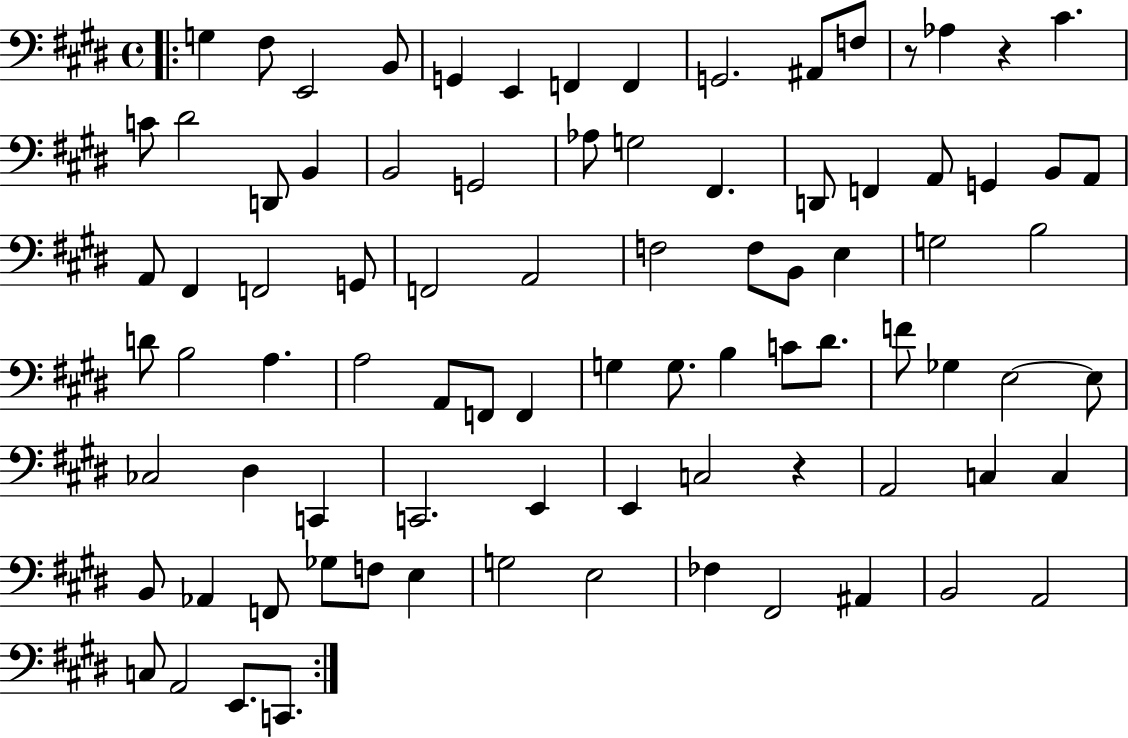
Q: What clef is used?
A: bass